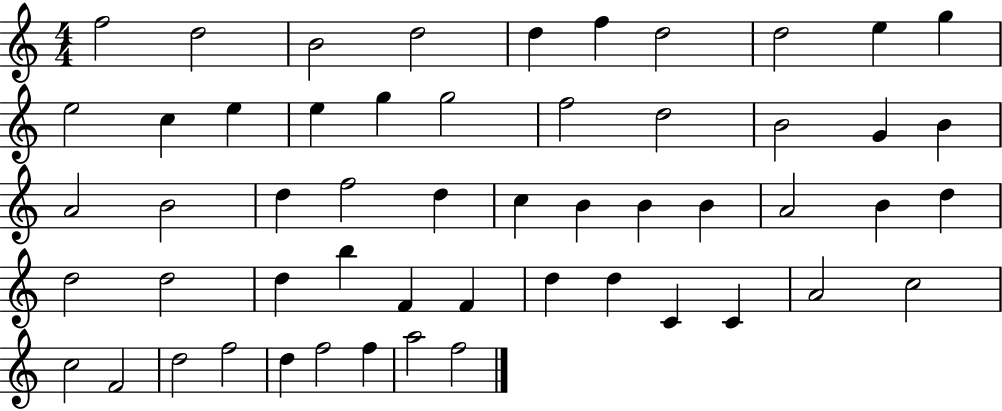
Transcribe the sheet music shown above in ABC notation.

X:1
T:
M:4/4
L:1/8
K:C
f4 d4 | B4 d4 | d2 f2 d4 | d4 e2 g2 |
e4 c2 e2 | e2 g2 g4 | f4 d4 | B4 G2 B2 |
A4 B4 | d2 f4 d2 | c2 B2 B2 B2 | A4 B2 d2 |
d4 d4 | d2 b2 F2 F2 | d2 d2 C2 C2 | A4 c4 |
c4 F4 | d4 f4 | d2 f4 f2 | a4 f4 |]